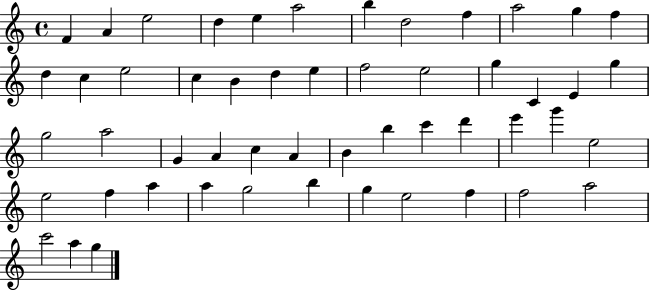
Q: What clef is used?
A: treble